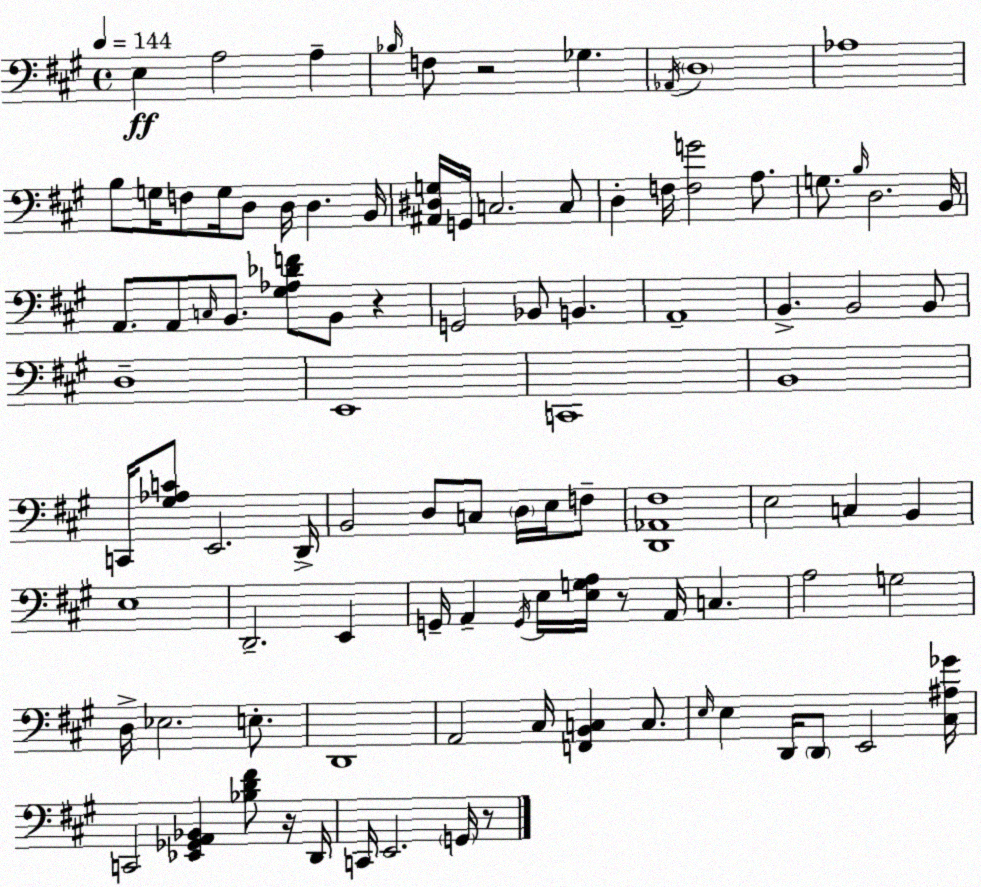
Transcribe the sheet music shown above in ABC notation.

X:1
T:
M:C
L:1/8
Q:1/4=144
K:A clef=bass
!ff!E,2 A,4 !tenuto!A,2 | {_B,/2} =F, z4 _G,3 | {/_A,,/2} D,8 | _A,8 |
B, =G,/2 =F, =G,/2 D, D,/2 D,3 B,,/2 | [^A,,^D,=G,]/2 =G,,/2 =C,6 =C, | .D,2 =F,/2 [=F,=G]4 A,3/2 | =G,3/2 {B,/2} D,6 B,,/2 |
A,,3/2 A,, {=C,/2} B,,3/2 [G,_A,_D=F] B,, z2 | =G,,4 _B,, =B,,3 | !tenuto!A,,8 | !accent!B,,3 B,,4 B,, |
!tenuto!D,8 | E,,8 | =C,,8 | B,,8 |
=C,,/2 [G,_A,=C] E,,6 !accent!D,,/2 | B,,4 D, =C, D,/2 E,/2 !tenuto!=F, | [D,,_A,,F,]8 | E,4 =C,2 B,,2 |
E,8 | !tenuto!D,,6 E,,2 | !tenuto!=G,,/2 !tenuto!A,,2 {/=G,,/2} E,/2 [E,=G,A,]/2 z A,,/2 =C,3 | A,4 =G,4 |
!accent!D,/2 _E,6 .=E,3/2 | D,,8 | A,,4 C,/2 [=F,,B,,=C,]2 =C,3/2 | {E,/2} E,2 D,,/2 D,, E,,4 [C,^A,_G]/2 |
=C,,4 [_E,,_G,,A,,_B,,]2 [_B,DF] z/2 D,,/2 | =C,,/2 E,,6 =G,,/2 z |]